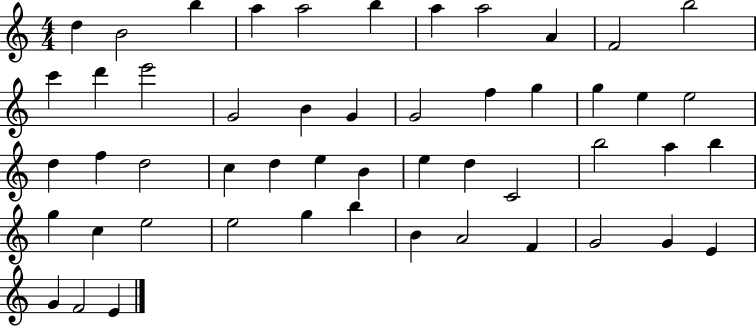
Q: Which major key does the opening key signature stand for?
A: C major